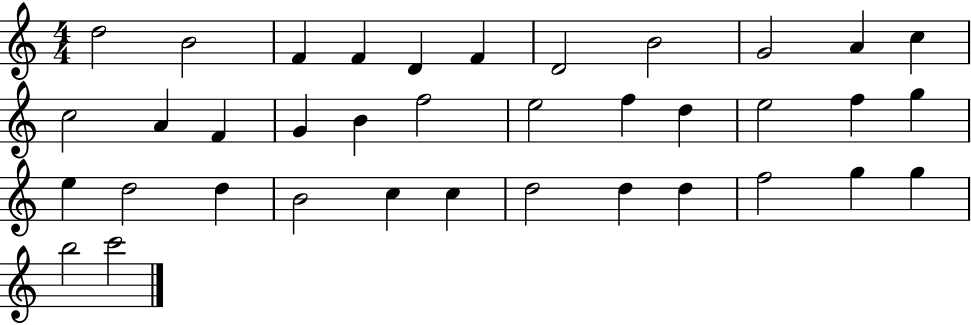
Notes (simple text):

D5/h B4/h F4/q F4/q D4/q F4/q D4/h B4/h G4/h A4/q C5/q C5/h A4/q F4/q G4/q B4/q F5/h E5/h F5/q D5/q E5/h F5/q G5/q E5/q D5/h D5/q B4/h C5/q C5/q D5/h D5/q D5/q F5/h G5/q G5/q B5/h C6/h